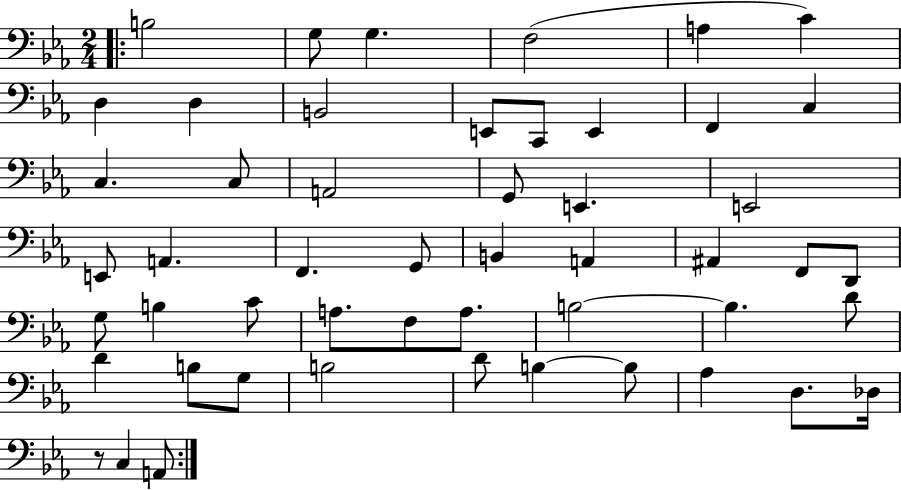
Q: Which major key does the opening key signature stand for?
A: Eb major